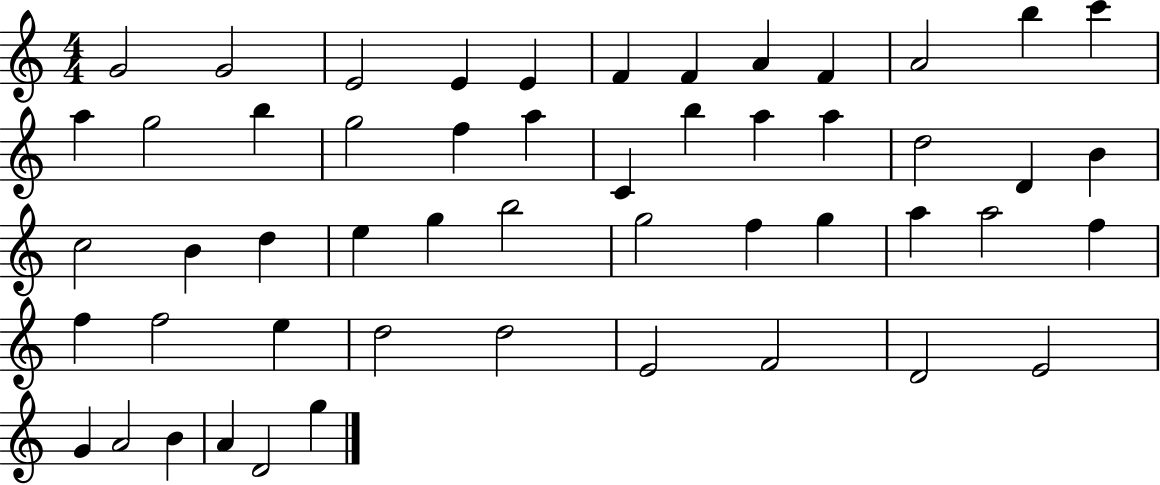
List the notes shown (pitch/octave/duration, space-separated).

G4/h G4/h E4/h E4/q E4/q F4/q F4/q A4/q F4/q A4/h B5/q C6/q A5/q G5/h B5/q G5/h F5/q A5/q C4/q B5/q A5/q A5/q D5/h D4/q B4/q C5/h B4/q D5/q E5/q G5/q B5/h G5/h F5/q G5/q A5/q A5/h F5/q F5/q F5/h E5/q D5/h D5/h E4/h F4/h D4/h E4/h G4/q A4/h B4/q A4/q D4/h G5/q